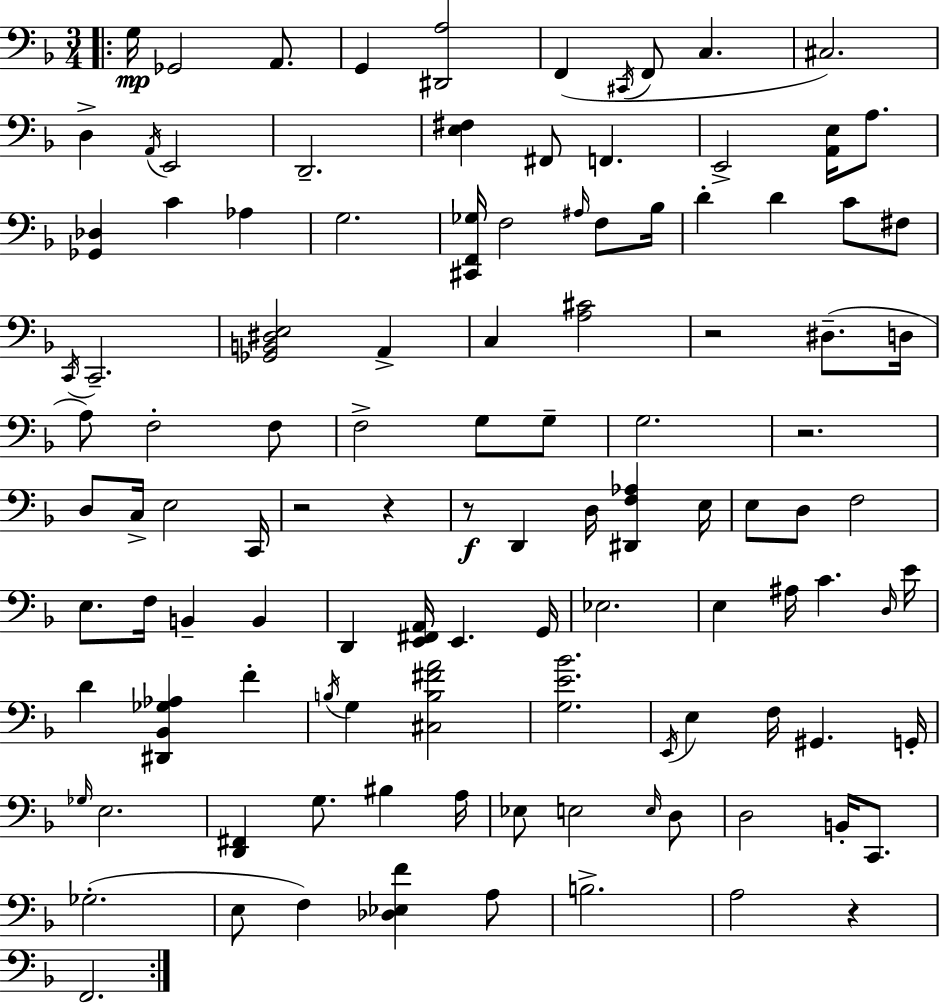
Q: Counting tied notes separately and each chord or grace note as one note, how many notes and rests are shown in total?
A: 112